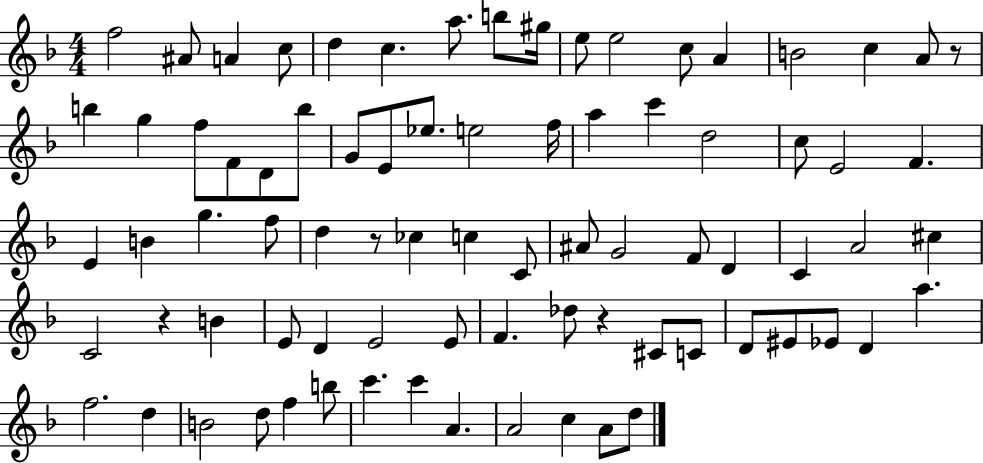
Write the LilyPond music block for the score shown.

{
  \clef treble
  \numericTimeSignature
  \time 4/4
  \key f \major
  f''2 ais'8 a'4 c''8 | d''4 c''4. a''8. b''8 gis''16 | e''8 e''2 c''8 a'4 | b'2 c''4 a'8 r8 | \break b''4 g''4 f''8 f'8 d'8 b''8 | g'8 e'8 ees''8. e''2 f''16 | a''4 c'''4 d''2 | c''8 e'2 f'4. | \break e'4 b'4 g''4. f''8 | d''4 r8 ces''4 c''4 c'8 | ais'8 g'2 f'8 d'4 | c'4 a'2 cis''4 | \break c'2 r4 b'4 | e'8 d'4 e'2 e'8 | f'4. des''8 r4 cis'8 c'8 | d'8 eis'8 ees'8 d'4 a''4. | \break f''2. d''4 | b'2 d''8 f''4 b''8 | c'''4. c'''4 a'4. | a'2 c''4 a'8 d''8 | \break \bar "|."
}